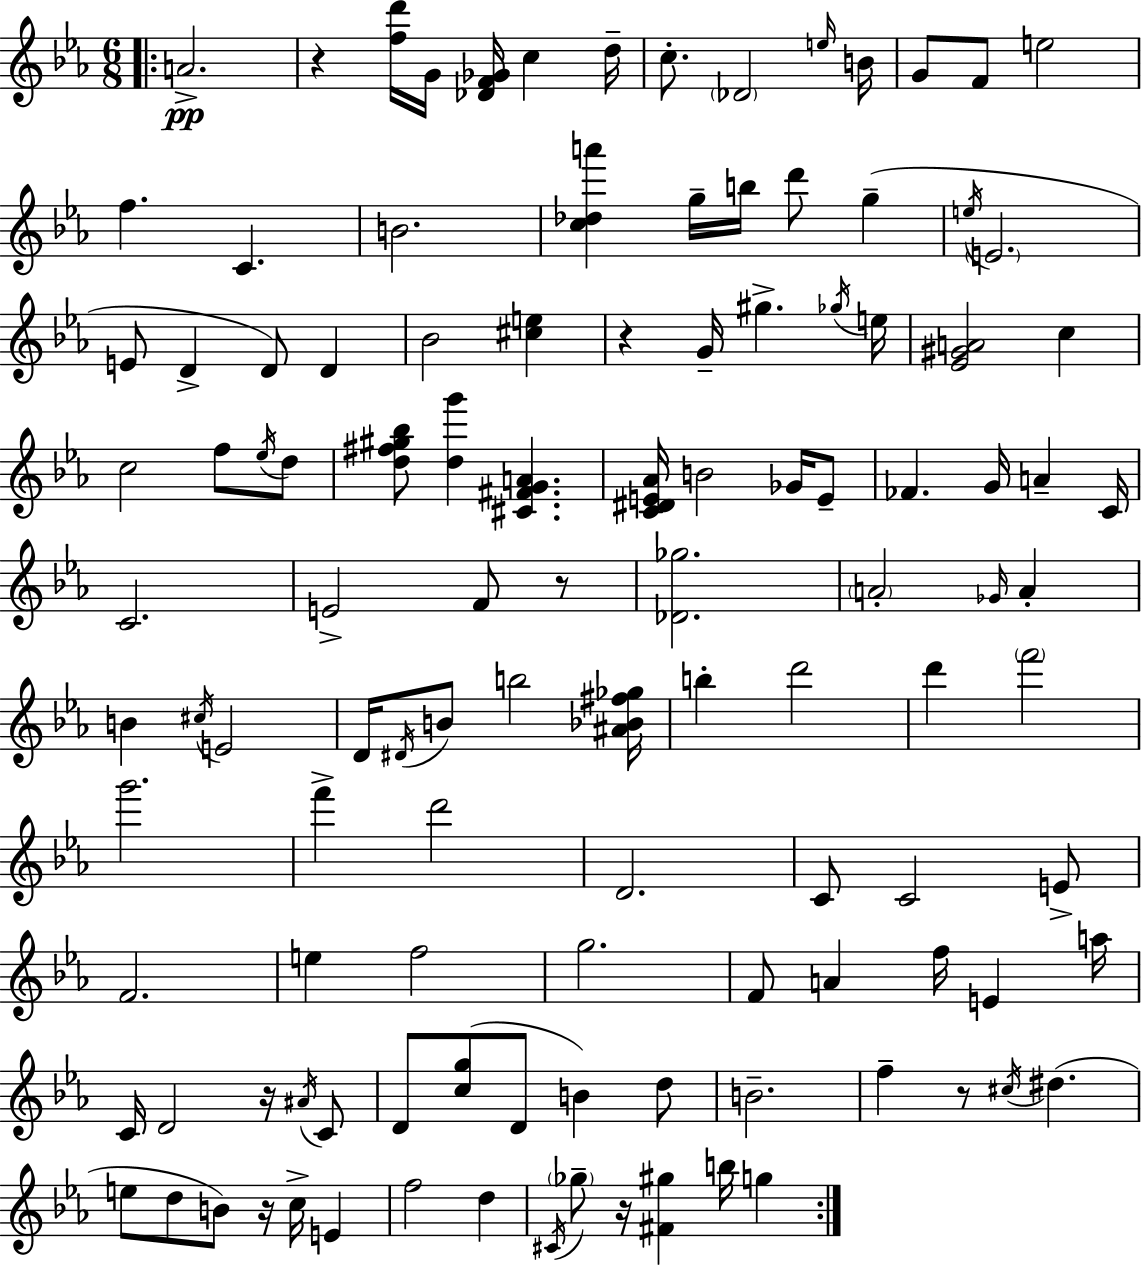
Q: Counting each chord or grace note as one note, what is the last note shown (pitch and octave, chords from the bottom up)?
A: G5